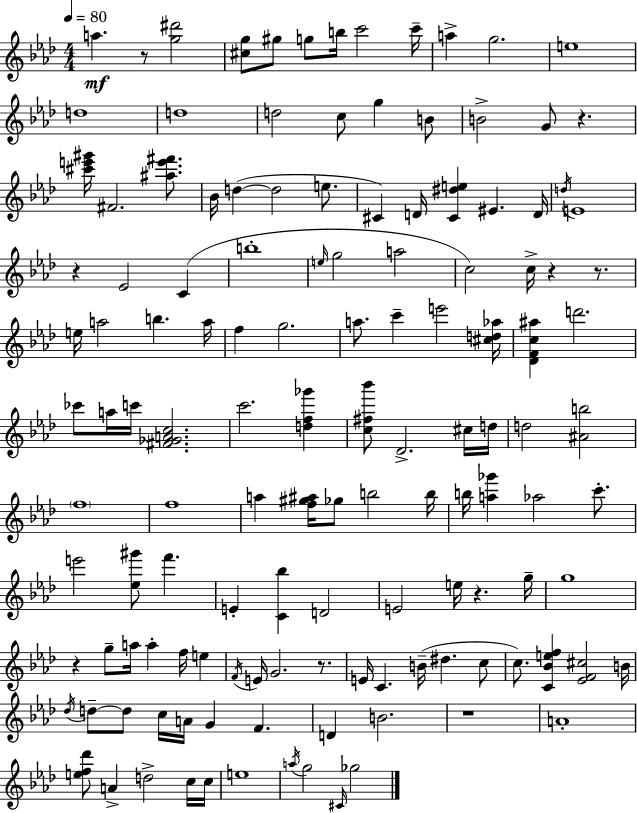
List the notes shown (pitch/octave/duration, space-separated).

A5/q. R/e [G5,D#6]/h [C#5,G5]/e G#5/e G5/e B5/s C6/h C6/s A5/q G5/h. E5/w D5/w D5/w D5/h C5/e G5/q B4/e B4/h G4/e R/q. [C#6,E6,G#6]/s F#4/h. [A#5,E6,F#6]/e. Bb4/s D5/q D5/h E5/e. C#4/q D4/s [C#4,D#5,E5]/q E#4/q. D4/s {D5/s} E4/w R/q Eb4/h C4/q B5/w {E5/s} G5/h A5/h C5/h C5/s R/q R/e. E5/s A5/h B5/q. A5/s F5/q G5/h. A5/e. C6/q E6/h [C#5,D5,Ab5]/s [Db4,F4,C5,A#5]/q D6/h. Cb6/e A5/s C6/s [F#4,Gb4,A4,C5]/h. C6/h. [D5,F5,Gb6]/q [C5,F#5,Bb6]/e Db4/h. C#5/s D5/s D5/h [A#4,B5]/h F5/w F5/w A5/q [F5,G#5,A#5]/s Gb5/e B5/h B5/s B5/s [A5,Gb6]/q Ab5/h C6/e. E6/h [Eb5,G#6]/e F6/q. E4/q [C4,Bb5]/q D4/h E4/h E5/s R/q. G5/s G5/w R/q G5/e A5/s A5/q F5/s E5/q {F4/s} E4/s G4/h. R/e. E4/s C4/q. B4/s D#5/q. C5/e C5/e. [C4,Bb4,E5,F5]/q [Eb4,F4,C#5]/h B4/s {Db5/s} D5/e D5/e C5/s A4/s G4/q F4/q. D4/q B4/h. R/w A4/w [E5,F5,Db6]/e A4/q D5/h C5/s C5/s E5/w {A5/s} G5/h {C#4/s} Gb5/h